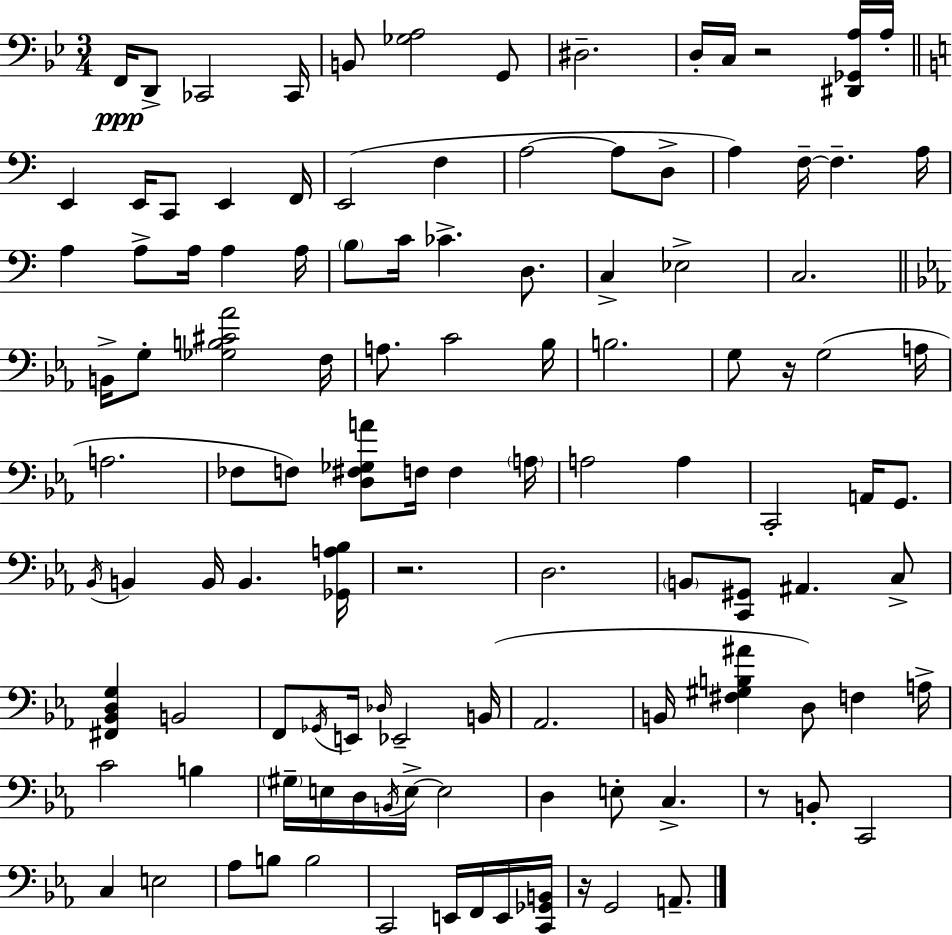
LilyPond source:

{
  \clef bass
  \numericTimeSignature
  \time 3/4
  \key g \minor
  f,16\ppp d,8-> ces,2 ces,16 | b,8 <ges a>2 g,8 | dis2.-- | d16-. c16 r2 <dis, ges, a>16 a16-. | \break \bar "||" \break \key c \major e,4 e,16 c,8 e,4 f,16 | e,2( f4 | a2~ a8 d8-> | a4) f16--~ f4.-- a16 | \break a4 a8-> a16 a4 a16 | \parenthesize b8 c'16 ces'4.-> d8. | c4-> ees2-> | c2. | \break \bar "||" \break \key ees \major b,16-> g8-. <ges b cis' aes'>2 f16 | a8. c'2 bes16 | b2. | g8 r16 g2( a16 | \break a2. | fes8 f8) <d fis ges a'>8 f16 f4 \parenthesize a16 | a2 a4 | c,2-. a,16 g,8. | \break \acciaccatura { bes,16 } b,4 b,16 b,4. <ges, a bes>16 | r2. | d2. | \parenthesize b,8 <c, gis,>8 ais,4. c8-> | \break <fis, bes, d g>4 b,2 | f,8 \acciaccatura { ges,16 } e,16 \grace { des16 } ees,2-- b,16( | aes,2. | b,16 <fis gis b ais'>4 d8) f4 a16-> | \break c'2 b4 | \parenthesize gis16-- e16 d16 \acciaccatura { b,16 } e16->~ e2 | d4 e8-. c4.-> | r8 b,8-. c,2 | \break c4 e2 | aes8 b8 b2 | c,2 e,16 f,16 e,16 <c, ges, b,>16 | r16 g,2 a,8.-- | \break \bar "|."
}